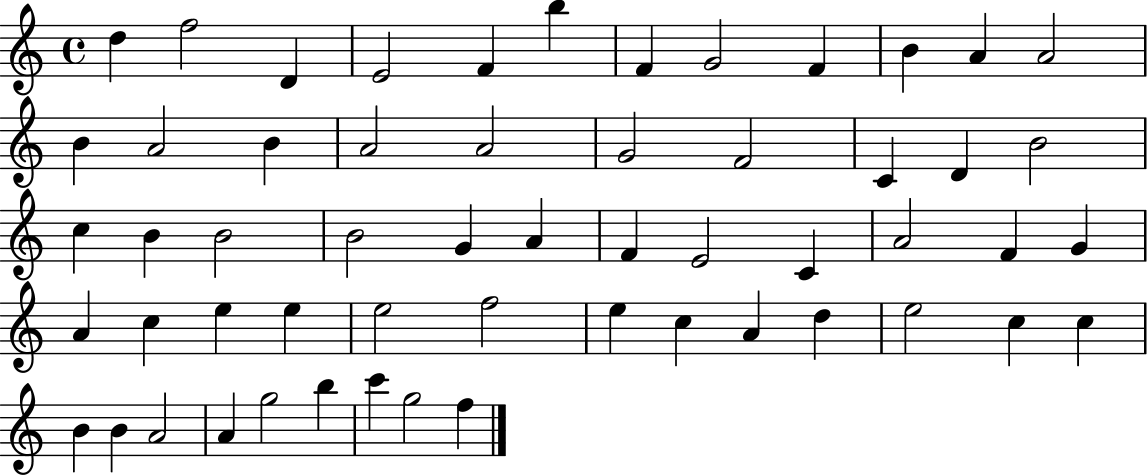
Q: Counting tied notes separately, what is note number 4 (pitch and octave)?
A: E4